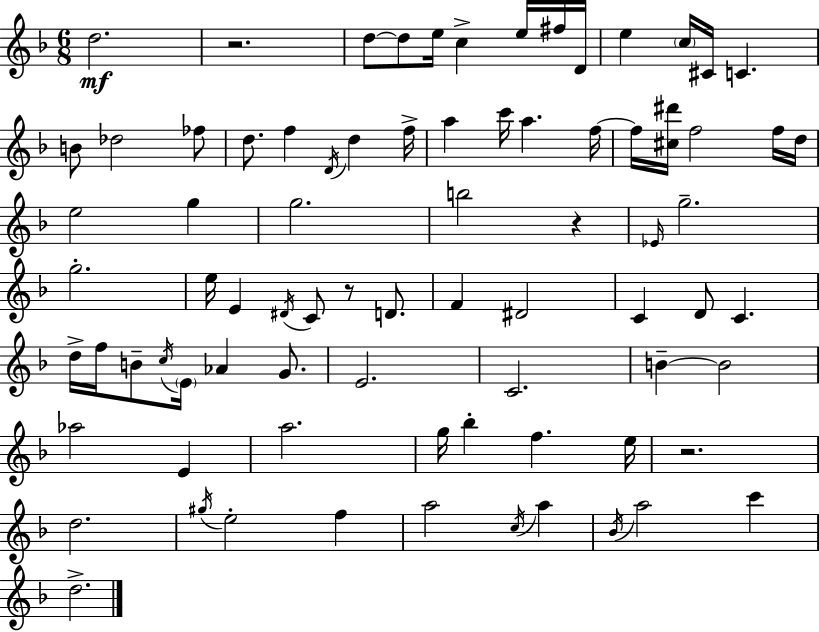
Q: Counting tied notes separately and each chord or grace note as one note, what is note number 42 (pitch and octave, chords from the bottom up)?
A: F4